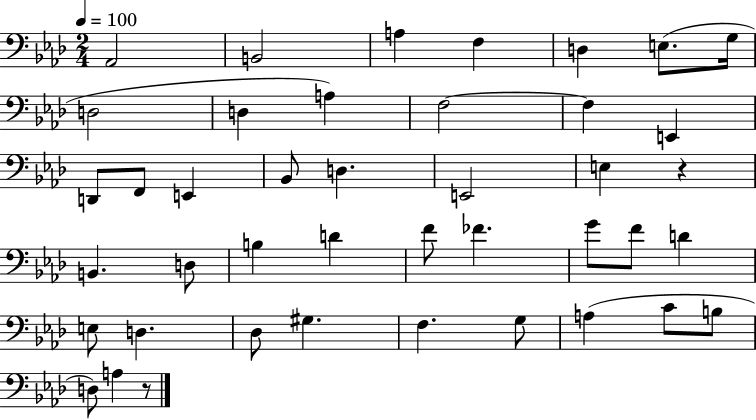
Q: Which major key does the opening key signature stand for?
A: Ab major